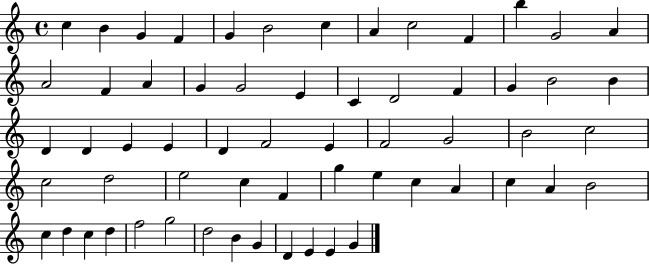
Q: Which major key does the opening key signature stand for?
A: C major